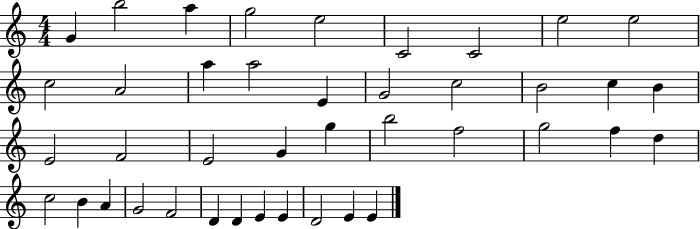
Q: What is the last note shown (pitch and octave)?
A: E4